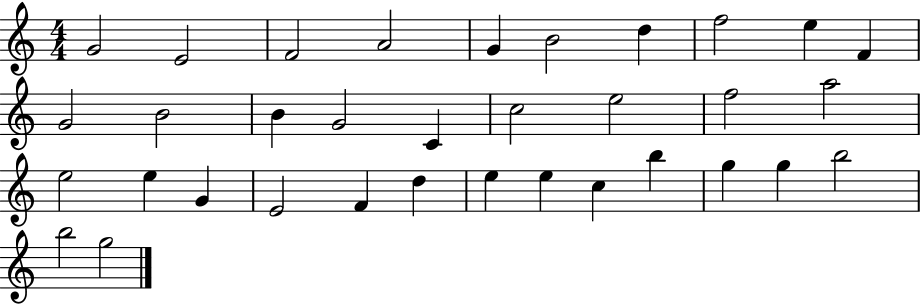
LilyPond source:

{
  \clef treble
  \numericTimeSignature
  \time 4/4
  \key c \major
  g'2 e'2 | f'2 a'2 | g'4 b'2 d''4 | f''2 e''4 f'4 | \break g'2 b'2 | b'4 g'2 c'4 | c''2 e''2 | f''2 a''2 | \break e''2 e''4 g'4 | e'2 f'4 d''4 | e''4 e''4 c''4 b''4 | g''4 g''4 b''2 | \break b''2 g''2 | \bar "|."
}